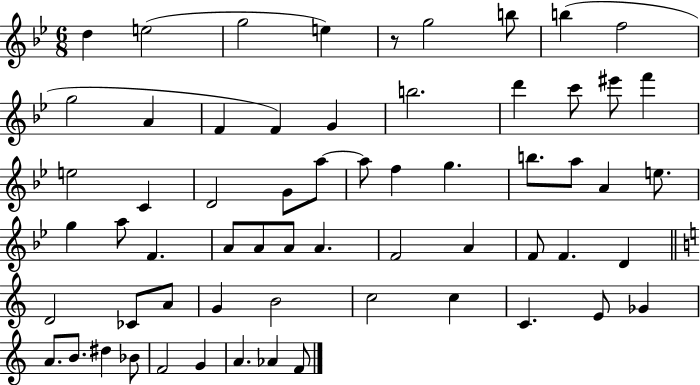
D5/q E5/h G5/h E5/q R/e G5/h B5/e B5/q F5/h G5/h A4/q F4/q F4/q G4/q B5/h. D6/q C6/e E#6/e F6/q E5/h C4/q D4/h G4/e A5/e A5/e F5/q G5/q. B5/e. A5/e A4/q E5/e. G5/q A5/e F4/q. A4/e A4/e A4/e A4/q. F4/h A4/q F4/e F4/q. D4/q D4/h Cb4/e A4/e G4/q B4/h C5/h C5/q C4/q. E4/e Gb4/q A4/e. B4/e. D#5/q Bb4/e F4/h G4/q A4/q. Ab4/q F4/e